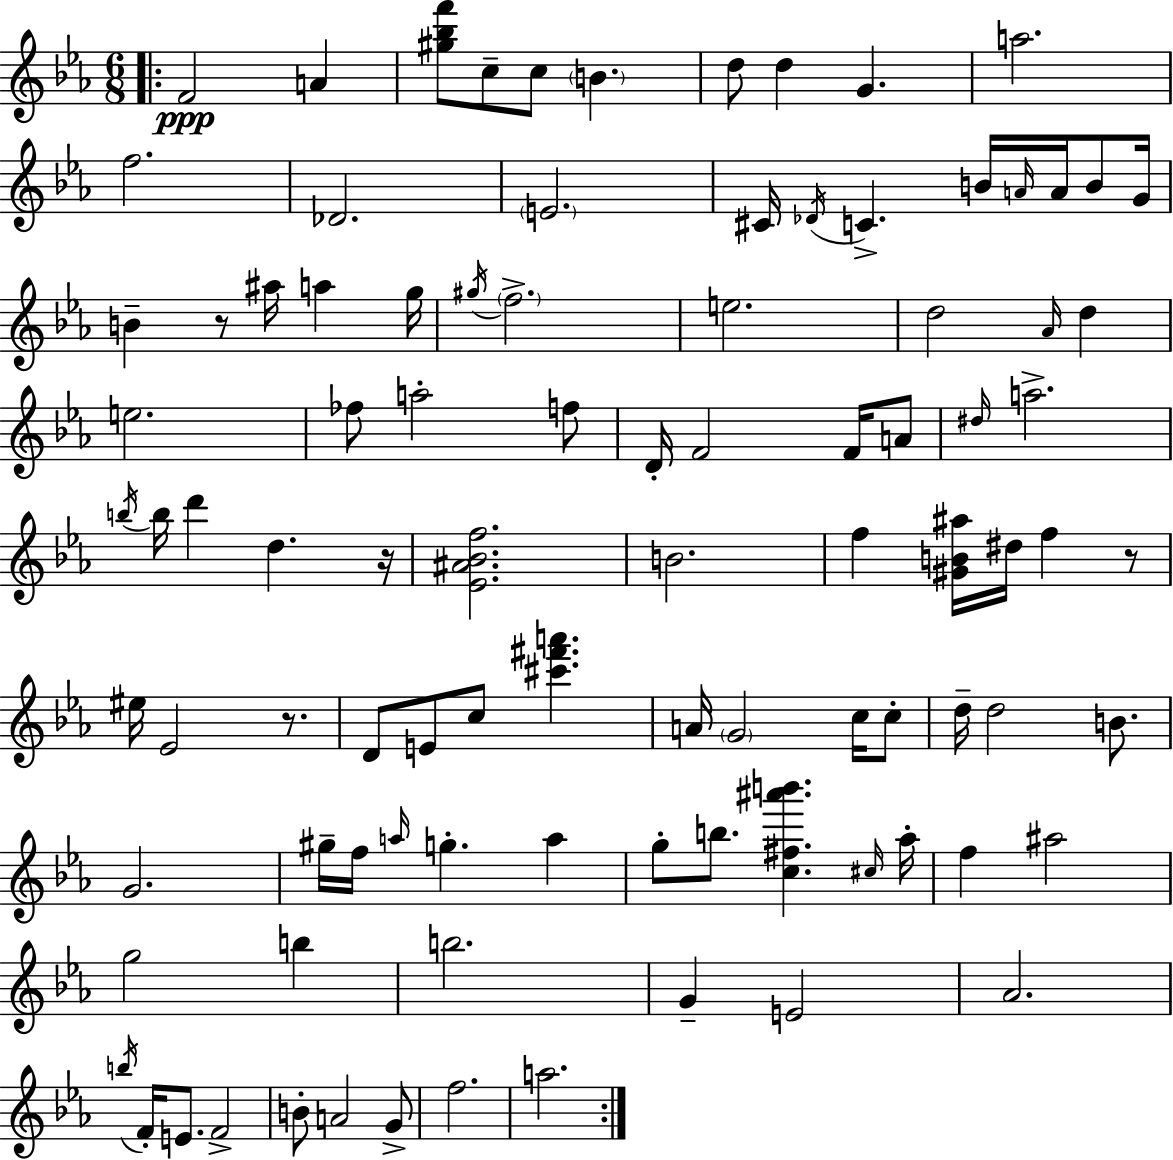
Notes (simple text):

F4/h A4/q [G#5,Bb5,F6]/e C5/e C5/e B4/q. D5/e D5/q G4/q. A5/h. F5/h. Db4/h. E4/h. C#4/s {Db4/s} C4/q. B4/s {A4/s} A4/s B4/e G4/s B4/q R/e A#5/s A5/q G5/s {G#5/s} F5/h. E5/h. D5/h {Ab4/s} D5/q E5/h. Fb5/e A5/h F5/e D4/s F4/h F4/s A4/e {D#5/s} A5/h. {B5/s} B5/s D6/q D5/q. R/s [Eb4,A#4,Bb4,F5]/h. B4/h. F5/q [G#4,B4,A#5]/s D#5/s F5/q R/e E#5/s Eb4/h R/e. D4/e E4/e C5/e [C#6,F#6,A6]/q. A4/s G4/h C5/s C5/e D5/s D5/h B4/e. G4/h. G#5/s F5/s {A5/s} G5/q. A5/q G5/e B5/e. [C5,F#5,A#6,B6]/q. {C#5/s} Ab5/s F5/q A#5/h G5/h B5/q B5/h. G4/q E4/h Ab4/h. {B5/s} F4/s E4/e. F4/h B4/e A4/h G4/e F5/h. A5/h.